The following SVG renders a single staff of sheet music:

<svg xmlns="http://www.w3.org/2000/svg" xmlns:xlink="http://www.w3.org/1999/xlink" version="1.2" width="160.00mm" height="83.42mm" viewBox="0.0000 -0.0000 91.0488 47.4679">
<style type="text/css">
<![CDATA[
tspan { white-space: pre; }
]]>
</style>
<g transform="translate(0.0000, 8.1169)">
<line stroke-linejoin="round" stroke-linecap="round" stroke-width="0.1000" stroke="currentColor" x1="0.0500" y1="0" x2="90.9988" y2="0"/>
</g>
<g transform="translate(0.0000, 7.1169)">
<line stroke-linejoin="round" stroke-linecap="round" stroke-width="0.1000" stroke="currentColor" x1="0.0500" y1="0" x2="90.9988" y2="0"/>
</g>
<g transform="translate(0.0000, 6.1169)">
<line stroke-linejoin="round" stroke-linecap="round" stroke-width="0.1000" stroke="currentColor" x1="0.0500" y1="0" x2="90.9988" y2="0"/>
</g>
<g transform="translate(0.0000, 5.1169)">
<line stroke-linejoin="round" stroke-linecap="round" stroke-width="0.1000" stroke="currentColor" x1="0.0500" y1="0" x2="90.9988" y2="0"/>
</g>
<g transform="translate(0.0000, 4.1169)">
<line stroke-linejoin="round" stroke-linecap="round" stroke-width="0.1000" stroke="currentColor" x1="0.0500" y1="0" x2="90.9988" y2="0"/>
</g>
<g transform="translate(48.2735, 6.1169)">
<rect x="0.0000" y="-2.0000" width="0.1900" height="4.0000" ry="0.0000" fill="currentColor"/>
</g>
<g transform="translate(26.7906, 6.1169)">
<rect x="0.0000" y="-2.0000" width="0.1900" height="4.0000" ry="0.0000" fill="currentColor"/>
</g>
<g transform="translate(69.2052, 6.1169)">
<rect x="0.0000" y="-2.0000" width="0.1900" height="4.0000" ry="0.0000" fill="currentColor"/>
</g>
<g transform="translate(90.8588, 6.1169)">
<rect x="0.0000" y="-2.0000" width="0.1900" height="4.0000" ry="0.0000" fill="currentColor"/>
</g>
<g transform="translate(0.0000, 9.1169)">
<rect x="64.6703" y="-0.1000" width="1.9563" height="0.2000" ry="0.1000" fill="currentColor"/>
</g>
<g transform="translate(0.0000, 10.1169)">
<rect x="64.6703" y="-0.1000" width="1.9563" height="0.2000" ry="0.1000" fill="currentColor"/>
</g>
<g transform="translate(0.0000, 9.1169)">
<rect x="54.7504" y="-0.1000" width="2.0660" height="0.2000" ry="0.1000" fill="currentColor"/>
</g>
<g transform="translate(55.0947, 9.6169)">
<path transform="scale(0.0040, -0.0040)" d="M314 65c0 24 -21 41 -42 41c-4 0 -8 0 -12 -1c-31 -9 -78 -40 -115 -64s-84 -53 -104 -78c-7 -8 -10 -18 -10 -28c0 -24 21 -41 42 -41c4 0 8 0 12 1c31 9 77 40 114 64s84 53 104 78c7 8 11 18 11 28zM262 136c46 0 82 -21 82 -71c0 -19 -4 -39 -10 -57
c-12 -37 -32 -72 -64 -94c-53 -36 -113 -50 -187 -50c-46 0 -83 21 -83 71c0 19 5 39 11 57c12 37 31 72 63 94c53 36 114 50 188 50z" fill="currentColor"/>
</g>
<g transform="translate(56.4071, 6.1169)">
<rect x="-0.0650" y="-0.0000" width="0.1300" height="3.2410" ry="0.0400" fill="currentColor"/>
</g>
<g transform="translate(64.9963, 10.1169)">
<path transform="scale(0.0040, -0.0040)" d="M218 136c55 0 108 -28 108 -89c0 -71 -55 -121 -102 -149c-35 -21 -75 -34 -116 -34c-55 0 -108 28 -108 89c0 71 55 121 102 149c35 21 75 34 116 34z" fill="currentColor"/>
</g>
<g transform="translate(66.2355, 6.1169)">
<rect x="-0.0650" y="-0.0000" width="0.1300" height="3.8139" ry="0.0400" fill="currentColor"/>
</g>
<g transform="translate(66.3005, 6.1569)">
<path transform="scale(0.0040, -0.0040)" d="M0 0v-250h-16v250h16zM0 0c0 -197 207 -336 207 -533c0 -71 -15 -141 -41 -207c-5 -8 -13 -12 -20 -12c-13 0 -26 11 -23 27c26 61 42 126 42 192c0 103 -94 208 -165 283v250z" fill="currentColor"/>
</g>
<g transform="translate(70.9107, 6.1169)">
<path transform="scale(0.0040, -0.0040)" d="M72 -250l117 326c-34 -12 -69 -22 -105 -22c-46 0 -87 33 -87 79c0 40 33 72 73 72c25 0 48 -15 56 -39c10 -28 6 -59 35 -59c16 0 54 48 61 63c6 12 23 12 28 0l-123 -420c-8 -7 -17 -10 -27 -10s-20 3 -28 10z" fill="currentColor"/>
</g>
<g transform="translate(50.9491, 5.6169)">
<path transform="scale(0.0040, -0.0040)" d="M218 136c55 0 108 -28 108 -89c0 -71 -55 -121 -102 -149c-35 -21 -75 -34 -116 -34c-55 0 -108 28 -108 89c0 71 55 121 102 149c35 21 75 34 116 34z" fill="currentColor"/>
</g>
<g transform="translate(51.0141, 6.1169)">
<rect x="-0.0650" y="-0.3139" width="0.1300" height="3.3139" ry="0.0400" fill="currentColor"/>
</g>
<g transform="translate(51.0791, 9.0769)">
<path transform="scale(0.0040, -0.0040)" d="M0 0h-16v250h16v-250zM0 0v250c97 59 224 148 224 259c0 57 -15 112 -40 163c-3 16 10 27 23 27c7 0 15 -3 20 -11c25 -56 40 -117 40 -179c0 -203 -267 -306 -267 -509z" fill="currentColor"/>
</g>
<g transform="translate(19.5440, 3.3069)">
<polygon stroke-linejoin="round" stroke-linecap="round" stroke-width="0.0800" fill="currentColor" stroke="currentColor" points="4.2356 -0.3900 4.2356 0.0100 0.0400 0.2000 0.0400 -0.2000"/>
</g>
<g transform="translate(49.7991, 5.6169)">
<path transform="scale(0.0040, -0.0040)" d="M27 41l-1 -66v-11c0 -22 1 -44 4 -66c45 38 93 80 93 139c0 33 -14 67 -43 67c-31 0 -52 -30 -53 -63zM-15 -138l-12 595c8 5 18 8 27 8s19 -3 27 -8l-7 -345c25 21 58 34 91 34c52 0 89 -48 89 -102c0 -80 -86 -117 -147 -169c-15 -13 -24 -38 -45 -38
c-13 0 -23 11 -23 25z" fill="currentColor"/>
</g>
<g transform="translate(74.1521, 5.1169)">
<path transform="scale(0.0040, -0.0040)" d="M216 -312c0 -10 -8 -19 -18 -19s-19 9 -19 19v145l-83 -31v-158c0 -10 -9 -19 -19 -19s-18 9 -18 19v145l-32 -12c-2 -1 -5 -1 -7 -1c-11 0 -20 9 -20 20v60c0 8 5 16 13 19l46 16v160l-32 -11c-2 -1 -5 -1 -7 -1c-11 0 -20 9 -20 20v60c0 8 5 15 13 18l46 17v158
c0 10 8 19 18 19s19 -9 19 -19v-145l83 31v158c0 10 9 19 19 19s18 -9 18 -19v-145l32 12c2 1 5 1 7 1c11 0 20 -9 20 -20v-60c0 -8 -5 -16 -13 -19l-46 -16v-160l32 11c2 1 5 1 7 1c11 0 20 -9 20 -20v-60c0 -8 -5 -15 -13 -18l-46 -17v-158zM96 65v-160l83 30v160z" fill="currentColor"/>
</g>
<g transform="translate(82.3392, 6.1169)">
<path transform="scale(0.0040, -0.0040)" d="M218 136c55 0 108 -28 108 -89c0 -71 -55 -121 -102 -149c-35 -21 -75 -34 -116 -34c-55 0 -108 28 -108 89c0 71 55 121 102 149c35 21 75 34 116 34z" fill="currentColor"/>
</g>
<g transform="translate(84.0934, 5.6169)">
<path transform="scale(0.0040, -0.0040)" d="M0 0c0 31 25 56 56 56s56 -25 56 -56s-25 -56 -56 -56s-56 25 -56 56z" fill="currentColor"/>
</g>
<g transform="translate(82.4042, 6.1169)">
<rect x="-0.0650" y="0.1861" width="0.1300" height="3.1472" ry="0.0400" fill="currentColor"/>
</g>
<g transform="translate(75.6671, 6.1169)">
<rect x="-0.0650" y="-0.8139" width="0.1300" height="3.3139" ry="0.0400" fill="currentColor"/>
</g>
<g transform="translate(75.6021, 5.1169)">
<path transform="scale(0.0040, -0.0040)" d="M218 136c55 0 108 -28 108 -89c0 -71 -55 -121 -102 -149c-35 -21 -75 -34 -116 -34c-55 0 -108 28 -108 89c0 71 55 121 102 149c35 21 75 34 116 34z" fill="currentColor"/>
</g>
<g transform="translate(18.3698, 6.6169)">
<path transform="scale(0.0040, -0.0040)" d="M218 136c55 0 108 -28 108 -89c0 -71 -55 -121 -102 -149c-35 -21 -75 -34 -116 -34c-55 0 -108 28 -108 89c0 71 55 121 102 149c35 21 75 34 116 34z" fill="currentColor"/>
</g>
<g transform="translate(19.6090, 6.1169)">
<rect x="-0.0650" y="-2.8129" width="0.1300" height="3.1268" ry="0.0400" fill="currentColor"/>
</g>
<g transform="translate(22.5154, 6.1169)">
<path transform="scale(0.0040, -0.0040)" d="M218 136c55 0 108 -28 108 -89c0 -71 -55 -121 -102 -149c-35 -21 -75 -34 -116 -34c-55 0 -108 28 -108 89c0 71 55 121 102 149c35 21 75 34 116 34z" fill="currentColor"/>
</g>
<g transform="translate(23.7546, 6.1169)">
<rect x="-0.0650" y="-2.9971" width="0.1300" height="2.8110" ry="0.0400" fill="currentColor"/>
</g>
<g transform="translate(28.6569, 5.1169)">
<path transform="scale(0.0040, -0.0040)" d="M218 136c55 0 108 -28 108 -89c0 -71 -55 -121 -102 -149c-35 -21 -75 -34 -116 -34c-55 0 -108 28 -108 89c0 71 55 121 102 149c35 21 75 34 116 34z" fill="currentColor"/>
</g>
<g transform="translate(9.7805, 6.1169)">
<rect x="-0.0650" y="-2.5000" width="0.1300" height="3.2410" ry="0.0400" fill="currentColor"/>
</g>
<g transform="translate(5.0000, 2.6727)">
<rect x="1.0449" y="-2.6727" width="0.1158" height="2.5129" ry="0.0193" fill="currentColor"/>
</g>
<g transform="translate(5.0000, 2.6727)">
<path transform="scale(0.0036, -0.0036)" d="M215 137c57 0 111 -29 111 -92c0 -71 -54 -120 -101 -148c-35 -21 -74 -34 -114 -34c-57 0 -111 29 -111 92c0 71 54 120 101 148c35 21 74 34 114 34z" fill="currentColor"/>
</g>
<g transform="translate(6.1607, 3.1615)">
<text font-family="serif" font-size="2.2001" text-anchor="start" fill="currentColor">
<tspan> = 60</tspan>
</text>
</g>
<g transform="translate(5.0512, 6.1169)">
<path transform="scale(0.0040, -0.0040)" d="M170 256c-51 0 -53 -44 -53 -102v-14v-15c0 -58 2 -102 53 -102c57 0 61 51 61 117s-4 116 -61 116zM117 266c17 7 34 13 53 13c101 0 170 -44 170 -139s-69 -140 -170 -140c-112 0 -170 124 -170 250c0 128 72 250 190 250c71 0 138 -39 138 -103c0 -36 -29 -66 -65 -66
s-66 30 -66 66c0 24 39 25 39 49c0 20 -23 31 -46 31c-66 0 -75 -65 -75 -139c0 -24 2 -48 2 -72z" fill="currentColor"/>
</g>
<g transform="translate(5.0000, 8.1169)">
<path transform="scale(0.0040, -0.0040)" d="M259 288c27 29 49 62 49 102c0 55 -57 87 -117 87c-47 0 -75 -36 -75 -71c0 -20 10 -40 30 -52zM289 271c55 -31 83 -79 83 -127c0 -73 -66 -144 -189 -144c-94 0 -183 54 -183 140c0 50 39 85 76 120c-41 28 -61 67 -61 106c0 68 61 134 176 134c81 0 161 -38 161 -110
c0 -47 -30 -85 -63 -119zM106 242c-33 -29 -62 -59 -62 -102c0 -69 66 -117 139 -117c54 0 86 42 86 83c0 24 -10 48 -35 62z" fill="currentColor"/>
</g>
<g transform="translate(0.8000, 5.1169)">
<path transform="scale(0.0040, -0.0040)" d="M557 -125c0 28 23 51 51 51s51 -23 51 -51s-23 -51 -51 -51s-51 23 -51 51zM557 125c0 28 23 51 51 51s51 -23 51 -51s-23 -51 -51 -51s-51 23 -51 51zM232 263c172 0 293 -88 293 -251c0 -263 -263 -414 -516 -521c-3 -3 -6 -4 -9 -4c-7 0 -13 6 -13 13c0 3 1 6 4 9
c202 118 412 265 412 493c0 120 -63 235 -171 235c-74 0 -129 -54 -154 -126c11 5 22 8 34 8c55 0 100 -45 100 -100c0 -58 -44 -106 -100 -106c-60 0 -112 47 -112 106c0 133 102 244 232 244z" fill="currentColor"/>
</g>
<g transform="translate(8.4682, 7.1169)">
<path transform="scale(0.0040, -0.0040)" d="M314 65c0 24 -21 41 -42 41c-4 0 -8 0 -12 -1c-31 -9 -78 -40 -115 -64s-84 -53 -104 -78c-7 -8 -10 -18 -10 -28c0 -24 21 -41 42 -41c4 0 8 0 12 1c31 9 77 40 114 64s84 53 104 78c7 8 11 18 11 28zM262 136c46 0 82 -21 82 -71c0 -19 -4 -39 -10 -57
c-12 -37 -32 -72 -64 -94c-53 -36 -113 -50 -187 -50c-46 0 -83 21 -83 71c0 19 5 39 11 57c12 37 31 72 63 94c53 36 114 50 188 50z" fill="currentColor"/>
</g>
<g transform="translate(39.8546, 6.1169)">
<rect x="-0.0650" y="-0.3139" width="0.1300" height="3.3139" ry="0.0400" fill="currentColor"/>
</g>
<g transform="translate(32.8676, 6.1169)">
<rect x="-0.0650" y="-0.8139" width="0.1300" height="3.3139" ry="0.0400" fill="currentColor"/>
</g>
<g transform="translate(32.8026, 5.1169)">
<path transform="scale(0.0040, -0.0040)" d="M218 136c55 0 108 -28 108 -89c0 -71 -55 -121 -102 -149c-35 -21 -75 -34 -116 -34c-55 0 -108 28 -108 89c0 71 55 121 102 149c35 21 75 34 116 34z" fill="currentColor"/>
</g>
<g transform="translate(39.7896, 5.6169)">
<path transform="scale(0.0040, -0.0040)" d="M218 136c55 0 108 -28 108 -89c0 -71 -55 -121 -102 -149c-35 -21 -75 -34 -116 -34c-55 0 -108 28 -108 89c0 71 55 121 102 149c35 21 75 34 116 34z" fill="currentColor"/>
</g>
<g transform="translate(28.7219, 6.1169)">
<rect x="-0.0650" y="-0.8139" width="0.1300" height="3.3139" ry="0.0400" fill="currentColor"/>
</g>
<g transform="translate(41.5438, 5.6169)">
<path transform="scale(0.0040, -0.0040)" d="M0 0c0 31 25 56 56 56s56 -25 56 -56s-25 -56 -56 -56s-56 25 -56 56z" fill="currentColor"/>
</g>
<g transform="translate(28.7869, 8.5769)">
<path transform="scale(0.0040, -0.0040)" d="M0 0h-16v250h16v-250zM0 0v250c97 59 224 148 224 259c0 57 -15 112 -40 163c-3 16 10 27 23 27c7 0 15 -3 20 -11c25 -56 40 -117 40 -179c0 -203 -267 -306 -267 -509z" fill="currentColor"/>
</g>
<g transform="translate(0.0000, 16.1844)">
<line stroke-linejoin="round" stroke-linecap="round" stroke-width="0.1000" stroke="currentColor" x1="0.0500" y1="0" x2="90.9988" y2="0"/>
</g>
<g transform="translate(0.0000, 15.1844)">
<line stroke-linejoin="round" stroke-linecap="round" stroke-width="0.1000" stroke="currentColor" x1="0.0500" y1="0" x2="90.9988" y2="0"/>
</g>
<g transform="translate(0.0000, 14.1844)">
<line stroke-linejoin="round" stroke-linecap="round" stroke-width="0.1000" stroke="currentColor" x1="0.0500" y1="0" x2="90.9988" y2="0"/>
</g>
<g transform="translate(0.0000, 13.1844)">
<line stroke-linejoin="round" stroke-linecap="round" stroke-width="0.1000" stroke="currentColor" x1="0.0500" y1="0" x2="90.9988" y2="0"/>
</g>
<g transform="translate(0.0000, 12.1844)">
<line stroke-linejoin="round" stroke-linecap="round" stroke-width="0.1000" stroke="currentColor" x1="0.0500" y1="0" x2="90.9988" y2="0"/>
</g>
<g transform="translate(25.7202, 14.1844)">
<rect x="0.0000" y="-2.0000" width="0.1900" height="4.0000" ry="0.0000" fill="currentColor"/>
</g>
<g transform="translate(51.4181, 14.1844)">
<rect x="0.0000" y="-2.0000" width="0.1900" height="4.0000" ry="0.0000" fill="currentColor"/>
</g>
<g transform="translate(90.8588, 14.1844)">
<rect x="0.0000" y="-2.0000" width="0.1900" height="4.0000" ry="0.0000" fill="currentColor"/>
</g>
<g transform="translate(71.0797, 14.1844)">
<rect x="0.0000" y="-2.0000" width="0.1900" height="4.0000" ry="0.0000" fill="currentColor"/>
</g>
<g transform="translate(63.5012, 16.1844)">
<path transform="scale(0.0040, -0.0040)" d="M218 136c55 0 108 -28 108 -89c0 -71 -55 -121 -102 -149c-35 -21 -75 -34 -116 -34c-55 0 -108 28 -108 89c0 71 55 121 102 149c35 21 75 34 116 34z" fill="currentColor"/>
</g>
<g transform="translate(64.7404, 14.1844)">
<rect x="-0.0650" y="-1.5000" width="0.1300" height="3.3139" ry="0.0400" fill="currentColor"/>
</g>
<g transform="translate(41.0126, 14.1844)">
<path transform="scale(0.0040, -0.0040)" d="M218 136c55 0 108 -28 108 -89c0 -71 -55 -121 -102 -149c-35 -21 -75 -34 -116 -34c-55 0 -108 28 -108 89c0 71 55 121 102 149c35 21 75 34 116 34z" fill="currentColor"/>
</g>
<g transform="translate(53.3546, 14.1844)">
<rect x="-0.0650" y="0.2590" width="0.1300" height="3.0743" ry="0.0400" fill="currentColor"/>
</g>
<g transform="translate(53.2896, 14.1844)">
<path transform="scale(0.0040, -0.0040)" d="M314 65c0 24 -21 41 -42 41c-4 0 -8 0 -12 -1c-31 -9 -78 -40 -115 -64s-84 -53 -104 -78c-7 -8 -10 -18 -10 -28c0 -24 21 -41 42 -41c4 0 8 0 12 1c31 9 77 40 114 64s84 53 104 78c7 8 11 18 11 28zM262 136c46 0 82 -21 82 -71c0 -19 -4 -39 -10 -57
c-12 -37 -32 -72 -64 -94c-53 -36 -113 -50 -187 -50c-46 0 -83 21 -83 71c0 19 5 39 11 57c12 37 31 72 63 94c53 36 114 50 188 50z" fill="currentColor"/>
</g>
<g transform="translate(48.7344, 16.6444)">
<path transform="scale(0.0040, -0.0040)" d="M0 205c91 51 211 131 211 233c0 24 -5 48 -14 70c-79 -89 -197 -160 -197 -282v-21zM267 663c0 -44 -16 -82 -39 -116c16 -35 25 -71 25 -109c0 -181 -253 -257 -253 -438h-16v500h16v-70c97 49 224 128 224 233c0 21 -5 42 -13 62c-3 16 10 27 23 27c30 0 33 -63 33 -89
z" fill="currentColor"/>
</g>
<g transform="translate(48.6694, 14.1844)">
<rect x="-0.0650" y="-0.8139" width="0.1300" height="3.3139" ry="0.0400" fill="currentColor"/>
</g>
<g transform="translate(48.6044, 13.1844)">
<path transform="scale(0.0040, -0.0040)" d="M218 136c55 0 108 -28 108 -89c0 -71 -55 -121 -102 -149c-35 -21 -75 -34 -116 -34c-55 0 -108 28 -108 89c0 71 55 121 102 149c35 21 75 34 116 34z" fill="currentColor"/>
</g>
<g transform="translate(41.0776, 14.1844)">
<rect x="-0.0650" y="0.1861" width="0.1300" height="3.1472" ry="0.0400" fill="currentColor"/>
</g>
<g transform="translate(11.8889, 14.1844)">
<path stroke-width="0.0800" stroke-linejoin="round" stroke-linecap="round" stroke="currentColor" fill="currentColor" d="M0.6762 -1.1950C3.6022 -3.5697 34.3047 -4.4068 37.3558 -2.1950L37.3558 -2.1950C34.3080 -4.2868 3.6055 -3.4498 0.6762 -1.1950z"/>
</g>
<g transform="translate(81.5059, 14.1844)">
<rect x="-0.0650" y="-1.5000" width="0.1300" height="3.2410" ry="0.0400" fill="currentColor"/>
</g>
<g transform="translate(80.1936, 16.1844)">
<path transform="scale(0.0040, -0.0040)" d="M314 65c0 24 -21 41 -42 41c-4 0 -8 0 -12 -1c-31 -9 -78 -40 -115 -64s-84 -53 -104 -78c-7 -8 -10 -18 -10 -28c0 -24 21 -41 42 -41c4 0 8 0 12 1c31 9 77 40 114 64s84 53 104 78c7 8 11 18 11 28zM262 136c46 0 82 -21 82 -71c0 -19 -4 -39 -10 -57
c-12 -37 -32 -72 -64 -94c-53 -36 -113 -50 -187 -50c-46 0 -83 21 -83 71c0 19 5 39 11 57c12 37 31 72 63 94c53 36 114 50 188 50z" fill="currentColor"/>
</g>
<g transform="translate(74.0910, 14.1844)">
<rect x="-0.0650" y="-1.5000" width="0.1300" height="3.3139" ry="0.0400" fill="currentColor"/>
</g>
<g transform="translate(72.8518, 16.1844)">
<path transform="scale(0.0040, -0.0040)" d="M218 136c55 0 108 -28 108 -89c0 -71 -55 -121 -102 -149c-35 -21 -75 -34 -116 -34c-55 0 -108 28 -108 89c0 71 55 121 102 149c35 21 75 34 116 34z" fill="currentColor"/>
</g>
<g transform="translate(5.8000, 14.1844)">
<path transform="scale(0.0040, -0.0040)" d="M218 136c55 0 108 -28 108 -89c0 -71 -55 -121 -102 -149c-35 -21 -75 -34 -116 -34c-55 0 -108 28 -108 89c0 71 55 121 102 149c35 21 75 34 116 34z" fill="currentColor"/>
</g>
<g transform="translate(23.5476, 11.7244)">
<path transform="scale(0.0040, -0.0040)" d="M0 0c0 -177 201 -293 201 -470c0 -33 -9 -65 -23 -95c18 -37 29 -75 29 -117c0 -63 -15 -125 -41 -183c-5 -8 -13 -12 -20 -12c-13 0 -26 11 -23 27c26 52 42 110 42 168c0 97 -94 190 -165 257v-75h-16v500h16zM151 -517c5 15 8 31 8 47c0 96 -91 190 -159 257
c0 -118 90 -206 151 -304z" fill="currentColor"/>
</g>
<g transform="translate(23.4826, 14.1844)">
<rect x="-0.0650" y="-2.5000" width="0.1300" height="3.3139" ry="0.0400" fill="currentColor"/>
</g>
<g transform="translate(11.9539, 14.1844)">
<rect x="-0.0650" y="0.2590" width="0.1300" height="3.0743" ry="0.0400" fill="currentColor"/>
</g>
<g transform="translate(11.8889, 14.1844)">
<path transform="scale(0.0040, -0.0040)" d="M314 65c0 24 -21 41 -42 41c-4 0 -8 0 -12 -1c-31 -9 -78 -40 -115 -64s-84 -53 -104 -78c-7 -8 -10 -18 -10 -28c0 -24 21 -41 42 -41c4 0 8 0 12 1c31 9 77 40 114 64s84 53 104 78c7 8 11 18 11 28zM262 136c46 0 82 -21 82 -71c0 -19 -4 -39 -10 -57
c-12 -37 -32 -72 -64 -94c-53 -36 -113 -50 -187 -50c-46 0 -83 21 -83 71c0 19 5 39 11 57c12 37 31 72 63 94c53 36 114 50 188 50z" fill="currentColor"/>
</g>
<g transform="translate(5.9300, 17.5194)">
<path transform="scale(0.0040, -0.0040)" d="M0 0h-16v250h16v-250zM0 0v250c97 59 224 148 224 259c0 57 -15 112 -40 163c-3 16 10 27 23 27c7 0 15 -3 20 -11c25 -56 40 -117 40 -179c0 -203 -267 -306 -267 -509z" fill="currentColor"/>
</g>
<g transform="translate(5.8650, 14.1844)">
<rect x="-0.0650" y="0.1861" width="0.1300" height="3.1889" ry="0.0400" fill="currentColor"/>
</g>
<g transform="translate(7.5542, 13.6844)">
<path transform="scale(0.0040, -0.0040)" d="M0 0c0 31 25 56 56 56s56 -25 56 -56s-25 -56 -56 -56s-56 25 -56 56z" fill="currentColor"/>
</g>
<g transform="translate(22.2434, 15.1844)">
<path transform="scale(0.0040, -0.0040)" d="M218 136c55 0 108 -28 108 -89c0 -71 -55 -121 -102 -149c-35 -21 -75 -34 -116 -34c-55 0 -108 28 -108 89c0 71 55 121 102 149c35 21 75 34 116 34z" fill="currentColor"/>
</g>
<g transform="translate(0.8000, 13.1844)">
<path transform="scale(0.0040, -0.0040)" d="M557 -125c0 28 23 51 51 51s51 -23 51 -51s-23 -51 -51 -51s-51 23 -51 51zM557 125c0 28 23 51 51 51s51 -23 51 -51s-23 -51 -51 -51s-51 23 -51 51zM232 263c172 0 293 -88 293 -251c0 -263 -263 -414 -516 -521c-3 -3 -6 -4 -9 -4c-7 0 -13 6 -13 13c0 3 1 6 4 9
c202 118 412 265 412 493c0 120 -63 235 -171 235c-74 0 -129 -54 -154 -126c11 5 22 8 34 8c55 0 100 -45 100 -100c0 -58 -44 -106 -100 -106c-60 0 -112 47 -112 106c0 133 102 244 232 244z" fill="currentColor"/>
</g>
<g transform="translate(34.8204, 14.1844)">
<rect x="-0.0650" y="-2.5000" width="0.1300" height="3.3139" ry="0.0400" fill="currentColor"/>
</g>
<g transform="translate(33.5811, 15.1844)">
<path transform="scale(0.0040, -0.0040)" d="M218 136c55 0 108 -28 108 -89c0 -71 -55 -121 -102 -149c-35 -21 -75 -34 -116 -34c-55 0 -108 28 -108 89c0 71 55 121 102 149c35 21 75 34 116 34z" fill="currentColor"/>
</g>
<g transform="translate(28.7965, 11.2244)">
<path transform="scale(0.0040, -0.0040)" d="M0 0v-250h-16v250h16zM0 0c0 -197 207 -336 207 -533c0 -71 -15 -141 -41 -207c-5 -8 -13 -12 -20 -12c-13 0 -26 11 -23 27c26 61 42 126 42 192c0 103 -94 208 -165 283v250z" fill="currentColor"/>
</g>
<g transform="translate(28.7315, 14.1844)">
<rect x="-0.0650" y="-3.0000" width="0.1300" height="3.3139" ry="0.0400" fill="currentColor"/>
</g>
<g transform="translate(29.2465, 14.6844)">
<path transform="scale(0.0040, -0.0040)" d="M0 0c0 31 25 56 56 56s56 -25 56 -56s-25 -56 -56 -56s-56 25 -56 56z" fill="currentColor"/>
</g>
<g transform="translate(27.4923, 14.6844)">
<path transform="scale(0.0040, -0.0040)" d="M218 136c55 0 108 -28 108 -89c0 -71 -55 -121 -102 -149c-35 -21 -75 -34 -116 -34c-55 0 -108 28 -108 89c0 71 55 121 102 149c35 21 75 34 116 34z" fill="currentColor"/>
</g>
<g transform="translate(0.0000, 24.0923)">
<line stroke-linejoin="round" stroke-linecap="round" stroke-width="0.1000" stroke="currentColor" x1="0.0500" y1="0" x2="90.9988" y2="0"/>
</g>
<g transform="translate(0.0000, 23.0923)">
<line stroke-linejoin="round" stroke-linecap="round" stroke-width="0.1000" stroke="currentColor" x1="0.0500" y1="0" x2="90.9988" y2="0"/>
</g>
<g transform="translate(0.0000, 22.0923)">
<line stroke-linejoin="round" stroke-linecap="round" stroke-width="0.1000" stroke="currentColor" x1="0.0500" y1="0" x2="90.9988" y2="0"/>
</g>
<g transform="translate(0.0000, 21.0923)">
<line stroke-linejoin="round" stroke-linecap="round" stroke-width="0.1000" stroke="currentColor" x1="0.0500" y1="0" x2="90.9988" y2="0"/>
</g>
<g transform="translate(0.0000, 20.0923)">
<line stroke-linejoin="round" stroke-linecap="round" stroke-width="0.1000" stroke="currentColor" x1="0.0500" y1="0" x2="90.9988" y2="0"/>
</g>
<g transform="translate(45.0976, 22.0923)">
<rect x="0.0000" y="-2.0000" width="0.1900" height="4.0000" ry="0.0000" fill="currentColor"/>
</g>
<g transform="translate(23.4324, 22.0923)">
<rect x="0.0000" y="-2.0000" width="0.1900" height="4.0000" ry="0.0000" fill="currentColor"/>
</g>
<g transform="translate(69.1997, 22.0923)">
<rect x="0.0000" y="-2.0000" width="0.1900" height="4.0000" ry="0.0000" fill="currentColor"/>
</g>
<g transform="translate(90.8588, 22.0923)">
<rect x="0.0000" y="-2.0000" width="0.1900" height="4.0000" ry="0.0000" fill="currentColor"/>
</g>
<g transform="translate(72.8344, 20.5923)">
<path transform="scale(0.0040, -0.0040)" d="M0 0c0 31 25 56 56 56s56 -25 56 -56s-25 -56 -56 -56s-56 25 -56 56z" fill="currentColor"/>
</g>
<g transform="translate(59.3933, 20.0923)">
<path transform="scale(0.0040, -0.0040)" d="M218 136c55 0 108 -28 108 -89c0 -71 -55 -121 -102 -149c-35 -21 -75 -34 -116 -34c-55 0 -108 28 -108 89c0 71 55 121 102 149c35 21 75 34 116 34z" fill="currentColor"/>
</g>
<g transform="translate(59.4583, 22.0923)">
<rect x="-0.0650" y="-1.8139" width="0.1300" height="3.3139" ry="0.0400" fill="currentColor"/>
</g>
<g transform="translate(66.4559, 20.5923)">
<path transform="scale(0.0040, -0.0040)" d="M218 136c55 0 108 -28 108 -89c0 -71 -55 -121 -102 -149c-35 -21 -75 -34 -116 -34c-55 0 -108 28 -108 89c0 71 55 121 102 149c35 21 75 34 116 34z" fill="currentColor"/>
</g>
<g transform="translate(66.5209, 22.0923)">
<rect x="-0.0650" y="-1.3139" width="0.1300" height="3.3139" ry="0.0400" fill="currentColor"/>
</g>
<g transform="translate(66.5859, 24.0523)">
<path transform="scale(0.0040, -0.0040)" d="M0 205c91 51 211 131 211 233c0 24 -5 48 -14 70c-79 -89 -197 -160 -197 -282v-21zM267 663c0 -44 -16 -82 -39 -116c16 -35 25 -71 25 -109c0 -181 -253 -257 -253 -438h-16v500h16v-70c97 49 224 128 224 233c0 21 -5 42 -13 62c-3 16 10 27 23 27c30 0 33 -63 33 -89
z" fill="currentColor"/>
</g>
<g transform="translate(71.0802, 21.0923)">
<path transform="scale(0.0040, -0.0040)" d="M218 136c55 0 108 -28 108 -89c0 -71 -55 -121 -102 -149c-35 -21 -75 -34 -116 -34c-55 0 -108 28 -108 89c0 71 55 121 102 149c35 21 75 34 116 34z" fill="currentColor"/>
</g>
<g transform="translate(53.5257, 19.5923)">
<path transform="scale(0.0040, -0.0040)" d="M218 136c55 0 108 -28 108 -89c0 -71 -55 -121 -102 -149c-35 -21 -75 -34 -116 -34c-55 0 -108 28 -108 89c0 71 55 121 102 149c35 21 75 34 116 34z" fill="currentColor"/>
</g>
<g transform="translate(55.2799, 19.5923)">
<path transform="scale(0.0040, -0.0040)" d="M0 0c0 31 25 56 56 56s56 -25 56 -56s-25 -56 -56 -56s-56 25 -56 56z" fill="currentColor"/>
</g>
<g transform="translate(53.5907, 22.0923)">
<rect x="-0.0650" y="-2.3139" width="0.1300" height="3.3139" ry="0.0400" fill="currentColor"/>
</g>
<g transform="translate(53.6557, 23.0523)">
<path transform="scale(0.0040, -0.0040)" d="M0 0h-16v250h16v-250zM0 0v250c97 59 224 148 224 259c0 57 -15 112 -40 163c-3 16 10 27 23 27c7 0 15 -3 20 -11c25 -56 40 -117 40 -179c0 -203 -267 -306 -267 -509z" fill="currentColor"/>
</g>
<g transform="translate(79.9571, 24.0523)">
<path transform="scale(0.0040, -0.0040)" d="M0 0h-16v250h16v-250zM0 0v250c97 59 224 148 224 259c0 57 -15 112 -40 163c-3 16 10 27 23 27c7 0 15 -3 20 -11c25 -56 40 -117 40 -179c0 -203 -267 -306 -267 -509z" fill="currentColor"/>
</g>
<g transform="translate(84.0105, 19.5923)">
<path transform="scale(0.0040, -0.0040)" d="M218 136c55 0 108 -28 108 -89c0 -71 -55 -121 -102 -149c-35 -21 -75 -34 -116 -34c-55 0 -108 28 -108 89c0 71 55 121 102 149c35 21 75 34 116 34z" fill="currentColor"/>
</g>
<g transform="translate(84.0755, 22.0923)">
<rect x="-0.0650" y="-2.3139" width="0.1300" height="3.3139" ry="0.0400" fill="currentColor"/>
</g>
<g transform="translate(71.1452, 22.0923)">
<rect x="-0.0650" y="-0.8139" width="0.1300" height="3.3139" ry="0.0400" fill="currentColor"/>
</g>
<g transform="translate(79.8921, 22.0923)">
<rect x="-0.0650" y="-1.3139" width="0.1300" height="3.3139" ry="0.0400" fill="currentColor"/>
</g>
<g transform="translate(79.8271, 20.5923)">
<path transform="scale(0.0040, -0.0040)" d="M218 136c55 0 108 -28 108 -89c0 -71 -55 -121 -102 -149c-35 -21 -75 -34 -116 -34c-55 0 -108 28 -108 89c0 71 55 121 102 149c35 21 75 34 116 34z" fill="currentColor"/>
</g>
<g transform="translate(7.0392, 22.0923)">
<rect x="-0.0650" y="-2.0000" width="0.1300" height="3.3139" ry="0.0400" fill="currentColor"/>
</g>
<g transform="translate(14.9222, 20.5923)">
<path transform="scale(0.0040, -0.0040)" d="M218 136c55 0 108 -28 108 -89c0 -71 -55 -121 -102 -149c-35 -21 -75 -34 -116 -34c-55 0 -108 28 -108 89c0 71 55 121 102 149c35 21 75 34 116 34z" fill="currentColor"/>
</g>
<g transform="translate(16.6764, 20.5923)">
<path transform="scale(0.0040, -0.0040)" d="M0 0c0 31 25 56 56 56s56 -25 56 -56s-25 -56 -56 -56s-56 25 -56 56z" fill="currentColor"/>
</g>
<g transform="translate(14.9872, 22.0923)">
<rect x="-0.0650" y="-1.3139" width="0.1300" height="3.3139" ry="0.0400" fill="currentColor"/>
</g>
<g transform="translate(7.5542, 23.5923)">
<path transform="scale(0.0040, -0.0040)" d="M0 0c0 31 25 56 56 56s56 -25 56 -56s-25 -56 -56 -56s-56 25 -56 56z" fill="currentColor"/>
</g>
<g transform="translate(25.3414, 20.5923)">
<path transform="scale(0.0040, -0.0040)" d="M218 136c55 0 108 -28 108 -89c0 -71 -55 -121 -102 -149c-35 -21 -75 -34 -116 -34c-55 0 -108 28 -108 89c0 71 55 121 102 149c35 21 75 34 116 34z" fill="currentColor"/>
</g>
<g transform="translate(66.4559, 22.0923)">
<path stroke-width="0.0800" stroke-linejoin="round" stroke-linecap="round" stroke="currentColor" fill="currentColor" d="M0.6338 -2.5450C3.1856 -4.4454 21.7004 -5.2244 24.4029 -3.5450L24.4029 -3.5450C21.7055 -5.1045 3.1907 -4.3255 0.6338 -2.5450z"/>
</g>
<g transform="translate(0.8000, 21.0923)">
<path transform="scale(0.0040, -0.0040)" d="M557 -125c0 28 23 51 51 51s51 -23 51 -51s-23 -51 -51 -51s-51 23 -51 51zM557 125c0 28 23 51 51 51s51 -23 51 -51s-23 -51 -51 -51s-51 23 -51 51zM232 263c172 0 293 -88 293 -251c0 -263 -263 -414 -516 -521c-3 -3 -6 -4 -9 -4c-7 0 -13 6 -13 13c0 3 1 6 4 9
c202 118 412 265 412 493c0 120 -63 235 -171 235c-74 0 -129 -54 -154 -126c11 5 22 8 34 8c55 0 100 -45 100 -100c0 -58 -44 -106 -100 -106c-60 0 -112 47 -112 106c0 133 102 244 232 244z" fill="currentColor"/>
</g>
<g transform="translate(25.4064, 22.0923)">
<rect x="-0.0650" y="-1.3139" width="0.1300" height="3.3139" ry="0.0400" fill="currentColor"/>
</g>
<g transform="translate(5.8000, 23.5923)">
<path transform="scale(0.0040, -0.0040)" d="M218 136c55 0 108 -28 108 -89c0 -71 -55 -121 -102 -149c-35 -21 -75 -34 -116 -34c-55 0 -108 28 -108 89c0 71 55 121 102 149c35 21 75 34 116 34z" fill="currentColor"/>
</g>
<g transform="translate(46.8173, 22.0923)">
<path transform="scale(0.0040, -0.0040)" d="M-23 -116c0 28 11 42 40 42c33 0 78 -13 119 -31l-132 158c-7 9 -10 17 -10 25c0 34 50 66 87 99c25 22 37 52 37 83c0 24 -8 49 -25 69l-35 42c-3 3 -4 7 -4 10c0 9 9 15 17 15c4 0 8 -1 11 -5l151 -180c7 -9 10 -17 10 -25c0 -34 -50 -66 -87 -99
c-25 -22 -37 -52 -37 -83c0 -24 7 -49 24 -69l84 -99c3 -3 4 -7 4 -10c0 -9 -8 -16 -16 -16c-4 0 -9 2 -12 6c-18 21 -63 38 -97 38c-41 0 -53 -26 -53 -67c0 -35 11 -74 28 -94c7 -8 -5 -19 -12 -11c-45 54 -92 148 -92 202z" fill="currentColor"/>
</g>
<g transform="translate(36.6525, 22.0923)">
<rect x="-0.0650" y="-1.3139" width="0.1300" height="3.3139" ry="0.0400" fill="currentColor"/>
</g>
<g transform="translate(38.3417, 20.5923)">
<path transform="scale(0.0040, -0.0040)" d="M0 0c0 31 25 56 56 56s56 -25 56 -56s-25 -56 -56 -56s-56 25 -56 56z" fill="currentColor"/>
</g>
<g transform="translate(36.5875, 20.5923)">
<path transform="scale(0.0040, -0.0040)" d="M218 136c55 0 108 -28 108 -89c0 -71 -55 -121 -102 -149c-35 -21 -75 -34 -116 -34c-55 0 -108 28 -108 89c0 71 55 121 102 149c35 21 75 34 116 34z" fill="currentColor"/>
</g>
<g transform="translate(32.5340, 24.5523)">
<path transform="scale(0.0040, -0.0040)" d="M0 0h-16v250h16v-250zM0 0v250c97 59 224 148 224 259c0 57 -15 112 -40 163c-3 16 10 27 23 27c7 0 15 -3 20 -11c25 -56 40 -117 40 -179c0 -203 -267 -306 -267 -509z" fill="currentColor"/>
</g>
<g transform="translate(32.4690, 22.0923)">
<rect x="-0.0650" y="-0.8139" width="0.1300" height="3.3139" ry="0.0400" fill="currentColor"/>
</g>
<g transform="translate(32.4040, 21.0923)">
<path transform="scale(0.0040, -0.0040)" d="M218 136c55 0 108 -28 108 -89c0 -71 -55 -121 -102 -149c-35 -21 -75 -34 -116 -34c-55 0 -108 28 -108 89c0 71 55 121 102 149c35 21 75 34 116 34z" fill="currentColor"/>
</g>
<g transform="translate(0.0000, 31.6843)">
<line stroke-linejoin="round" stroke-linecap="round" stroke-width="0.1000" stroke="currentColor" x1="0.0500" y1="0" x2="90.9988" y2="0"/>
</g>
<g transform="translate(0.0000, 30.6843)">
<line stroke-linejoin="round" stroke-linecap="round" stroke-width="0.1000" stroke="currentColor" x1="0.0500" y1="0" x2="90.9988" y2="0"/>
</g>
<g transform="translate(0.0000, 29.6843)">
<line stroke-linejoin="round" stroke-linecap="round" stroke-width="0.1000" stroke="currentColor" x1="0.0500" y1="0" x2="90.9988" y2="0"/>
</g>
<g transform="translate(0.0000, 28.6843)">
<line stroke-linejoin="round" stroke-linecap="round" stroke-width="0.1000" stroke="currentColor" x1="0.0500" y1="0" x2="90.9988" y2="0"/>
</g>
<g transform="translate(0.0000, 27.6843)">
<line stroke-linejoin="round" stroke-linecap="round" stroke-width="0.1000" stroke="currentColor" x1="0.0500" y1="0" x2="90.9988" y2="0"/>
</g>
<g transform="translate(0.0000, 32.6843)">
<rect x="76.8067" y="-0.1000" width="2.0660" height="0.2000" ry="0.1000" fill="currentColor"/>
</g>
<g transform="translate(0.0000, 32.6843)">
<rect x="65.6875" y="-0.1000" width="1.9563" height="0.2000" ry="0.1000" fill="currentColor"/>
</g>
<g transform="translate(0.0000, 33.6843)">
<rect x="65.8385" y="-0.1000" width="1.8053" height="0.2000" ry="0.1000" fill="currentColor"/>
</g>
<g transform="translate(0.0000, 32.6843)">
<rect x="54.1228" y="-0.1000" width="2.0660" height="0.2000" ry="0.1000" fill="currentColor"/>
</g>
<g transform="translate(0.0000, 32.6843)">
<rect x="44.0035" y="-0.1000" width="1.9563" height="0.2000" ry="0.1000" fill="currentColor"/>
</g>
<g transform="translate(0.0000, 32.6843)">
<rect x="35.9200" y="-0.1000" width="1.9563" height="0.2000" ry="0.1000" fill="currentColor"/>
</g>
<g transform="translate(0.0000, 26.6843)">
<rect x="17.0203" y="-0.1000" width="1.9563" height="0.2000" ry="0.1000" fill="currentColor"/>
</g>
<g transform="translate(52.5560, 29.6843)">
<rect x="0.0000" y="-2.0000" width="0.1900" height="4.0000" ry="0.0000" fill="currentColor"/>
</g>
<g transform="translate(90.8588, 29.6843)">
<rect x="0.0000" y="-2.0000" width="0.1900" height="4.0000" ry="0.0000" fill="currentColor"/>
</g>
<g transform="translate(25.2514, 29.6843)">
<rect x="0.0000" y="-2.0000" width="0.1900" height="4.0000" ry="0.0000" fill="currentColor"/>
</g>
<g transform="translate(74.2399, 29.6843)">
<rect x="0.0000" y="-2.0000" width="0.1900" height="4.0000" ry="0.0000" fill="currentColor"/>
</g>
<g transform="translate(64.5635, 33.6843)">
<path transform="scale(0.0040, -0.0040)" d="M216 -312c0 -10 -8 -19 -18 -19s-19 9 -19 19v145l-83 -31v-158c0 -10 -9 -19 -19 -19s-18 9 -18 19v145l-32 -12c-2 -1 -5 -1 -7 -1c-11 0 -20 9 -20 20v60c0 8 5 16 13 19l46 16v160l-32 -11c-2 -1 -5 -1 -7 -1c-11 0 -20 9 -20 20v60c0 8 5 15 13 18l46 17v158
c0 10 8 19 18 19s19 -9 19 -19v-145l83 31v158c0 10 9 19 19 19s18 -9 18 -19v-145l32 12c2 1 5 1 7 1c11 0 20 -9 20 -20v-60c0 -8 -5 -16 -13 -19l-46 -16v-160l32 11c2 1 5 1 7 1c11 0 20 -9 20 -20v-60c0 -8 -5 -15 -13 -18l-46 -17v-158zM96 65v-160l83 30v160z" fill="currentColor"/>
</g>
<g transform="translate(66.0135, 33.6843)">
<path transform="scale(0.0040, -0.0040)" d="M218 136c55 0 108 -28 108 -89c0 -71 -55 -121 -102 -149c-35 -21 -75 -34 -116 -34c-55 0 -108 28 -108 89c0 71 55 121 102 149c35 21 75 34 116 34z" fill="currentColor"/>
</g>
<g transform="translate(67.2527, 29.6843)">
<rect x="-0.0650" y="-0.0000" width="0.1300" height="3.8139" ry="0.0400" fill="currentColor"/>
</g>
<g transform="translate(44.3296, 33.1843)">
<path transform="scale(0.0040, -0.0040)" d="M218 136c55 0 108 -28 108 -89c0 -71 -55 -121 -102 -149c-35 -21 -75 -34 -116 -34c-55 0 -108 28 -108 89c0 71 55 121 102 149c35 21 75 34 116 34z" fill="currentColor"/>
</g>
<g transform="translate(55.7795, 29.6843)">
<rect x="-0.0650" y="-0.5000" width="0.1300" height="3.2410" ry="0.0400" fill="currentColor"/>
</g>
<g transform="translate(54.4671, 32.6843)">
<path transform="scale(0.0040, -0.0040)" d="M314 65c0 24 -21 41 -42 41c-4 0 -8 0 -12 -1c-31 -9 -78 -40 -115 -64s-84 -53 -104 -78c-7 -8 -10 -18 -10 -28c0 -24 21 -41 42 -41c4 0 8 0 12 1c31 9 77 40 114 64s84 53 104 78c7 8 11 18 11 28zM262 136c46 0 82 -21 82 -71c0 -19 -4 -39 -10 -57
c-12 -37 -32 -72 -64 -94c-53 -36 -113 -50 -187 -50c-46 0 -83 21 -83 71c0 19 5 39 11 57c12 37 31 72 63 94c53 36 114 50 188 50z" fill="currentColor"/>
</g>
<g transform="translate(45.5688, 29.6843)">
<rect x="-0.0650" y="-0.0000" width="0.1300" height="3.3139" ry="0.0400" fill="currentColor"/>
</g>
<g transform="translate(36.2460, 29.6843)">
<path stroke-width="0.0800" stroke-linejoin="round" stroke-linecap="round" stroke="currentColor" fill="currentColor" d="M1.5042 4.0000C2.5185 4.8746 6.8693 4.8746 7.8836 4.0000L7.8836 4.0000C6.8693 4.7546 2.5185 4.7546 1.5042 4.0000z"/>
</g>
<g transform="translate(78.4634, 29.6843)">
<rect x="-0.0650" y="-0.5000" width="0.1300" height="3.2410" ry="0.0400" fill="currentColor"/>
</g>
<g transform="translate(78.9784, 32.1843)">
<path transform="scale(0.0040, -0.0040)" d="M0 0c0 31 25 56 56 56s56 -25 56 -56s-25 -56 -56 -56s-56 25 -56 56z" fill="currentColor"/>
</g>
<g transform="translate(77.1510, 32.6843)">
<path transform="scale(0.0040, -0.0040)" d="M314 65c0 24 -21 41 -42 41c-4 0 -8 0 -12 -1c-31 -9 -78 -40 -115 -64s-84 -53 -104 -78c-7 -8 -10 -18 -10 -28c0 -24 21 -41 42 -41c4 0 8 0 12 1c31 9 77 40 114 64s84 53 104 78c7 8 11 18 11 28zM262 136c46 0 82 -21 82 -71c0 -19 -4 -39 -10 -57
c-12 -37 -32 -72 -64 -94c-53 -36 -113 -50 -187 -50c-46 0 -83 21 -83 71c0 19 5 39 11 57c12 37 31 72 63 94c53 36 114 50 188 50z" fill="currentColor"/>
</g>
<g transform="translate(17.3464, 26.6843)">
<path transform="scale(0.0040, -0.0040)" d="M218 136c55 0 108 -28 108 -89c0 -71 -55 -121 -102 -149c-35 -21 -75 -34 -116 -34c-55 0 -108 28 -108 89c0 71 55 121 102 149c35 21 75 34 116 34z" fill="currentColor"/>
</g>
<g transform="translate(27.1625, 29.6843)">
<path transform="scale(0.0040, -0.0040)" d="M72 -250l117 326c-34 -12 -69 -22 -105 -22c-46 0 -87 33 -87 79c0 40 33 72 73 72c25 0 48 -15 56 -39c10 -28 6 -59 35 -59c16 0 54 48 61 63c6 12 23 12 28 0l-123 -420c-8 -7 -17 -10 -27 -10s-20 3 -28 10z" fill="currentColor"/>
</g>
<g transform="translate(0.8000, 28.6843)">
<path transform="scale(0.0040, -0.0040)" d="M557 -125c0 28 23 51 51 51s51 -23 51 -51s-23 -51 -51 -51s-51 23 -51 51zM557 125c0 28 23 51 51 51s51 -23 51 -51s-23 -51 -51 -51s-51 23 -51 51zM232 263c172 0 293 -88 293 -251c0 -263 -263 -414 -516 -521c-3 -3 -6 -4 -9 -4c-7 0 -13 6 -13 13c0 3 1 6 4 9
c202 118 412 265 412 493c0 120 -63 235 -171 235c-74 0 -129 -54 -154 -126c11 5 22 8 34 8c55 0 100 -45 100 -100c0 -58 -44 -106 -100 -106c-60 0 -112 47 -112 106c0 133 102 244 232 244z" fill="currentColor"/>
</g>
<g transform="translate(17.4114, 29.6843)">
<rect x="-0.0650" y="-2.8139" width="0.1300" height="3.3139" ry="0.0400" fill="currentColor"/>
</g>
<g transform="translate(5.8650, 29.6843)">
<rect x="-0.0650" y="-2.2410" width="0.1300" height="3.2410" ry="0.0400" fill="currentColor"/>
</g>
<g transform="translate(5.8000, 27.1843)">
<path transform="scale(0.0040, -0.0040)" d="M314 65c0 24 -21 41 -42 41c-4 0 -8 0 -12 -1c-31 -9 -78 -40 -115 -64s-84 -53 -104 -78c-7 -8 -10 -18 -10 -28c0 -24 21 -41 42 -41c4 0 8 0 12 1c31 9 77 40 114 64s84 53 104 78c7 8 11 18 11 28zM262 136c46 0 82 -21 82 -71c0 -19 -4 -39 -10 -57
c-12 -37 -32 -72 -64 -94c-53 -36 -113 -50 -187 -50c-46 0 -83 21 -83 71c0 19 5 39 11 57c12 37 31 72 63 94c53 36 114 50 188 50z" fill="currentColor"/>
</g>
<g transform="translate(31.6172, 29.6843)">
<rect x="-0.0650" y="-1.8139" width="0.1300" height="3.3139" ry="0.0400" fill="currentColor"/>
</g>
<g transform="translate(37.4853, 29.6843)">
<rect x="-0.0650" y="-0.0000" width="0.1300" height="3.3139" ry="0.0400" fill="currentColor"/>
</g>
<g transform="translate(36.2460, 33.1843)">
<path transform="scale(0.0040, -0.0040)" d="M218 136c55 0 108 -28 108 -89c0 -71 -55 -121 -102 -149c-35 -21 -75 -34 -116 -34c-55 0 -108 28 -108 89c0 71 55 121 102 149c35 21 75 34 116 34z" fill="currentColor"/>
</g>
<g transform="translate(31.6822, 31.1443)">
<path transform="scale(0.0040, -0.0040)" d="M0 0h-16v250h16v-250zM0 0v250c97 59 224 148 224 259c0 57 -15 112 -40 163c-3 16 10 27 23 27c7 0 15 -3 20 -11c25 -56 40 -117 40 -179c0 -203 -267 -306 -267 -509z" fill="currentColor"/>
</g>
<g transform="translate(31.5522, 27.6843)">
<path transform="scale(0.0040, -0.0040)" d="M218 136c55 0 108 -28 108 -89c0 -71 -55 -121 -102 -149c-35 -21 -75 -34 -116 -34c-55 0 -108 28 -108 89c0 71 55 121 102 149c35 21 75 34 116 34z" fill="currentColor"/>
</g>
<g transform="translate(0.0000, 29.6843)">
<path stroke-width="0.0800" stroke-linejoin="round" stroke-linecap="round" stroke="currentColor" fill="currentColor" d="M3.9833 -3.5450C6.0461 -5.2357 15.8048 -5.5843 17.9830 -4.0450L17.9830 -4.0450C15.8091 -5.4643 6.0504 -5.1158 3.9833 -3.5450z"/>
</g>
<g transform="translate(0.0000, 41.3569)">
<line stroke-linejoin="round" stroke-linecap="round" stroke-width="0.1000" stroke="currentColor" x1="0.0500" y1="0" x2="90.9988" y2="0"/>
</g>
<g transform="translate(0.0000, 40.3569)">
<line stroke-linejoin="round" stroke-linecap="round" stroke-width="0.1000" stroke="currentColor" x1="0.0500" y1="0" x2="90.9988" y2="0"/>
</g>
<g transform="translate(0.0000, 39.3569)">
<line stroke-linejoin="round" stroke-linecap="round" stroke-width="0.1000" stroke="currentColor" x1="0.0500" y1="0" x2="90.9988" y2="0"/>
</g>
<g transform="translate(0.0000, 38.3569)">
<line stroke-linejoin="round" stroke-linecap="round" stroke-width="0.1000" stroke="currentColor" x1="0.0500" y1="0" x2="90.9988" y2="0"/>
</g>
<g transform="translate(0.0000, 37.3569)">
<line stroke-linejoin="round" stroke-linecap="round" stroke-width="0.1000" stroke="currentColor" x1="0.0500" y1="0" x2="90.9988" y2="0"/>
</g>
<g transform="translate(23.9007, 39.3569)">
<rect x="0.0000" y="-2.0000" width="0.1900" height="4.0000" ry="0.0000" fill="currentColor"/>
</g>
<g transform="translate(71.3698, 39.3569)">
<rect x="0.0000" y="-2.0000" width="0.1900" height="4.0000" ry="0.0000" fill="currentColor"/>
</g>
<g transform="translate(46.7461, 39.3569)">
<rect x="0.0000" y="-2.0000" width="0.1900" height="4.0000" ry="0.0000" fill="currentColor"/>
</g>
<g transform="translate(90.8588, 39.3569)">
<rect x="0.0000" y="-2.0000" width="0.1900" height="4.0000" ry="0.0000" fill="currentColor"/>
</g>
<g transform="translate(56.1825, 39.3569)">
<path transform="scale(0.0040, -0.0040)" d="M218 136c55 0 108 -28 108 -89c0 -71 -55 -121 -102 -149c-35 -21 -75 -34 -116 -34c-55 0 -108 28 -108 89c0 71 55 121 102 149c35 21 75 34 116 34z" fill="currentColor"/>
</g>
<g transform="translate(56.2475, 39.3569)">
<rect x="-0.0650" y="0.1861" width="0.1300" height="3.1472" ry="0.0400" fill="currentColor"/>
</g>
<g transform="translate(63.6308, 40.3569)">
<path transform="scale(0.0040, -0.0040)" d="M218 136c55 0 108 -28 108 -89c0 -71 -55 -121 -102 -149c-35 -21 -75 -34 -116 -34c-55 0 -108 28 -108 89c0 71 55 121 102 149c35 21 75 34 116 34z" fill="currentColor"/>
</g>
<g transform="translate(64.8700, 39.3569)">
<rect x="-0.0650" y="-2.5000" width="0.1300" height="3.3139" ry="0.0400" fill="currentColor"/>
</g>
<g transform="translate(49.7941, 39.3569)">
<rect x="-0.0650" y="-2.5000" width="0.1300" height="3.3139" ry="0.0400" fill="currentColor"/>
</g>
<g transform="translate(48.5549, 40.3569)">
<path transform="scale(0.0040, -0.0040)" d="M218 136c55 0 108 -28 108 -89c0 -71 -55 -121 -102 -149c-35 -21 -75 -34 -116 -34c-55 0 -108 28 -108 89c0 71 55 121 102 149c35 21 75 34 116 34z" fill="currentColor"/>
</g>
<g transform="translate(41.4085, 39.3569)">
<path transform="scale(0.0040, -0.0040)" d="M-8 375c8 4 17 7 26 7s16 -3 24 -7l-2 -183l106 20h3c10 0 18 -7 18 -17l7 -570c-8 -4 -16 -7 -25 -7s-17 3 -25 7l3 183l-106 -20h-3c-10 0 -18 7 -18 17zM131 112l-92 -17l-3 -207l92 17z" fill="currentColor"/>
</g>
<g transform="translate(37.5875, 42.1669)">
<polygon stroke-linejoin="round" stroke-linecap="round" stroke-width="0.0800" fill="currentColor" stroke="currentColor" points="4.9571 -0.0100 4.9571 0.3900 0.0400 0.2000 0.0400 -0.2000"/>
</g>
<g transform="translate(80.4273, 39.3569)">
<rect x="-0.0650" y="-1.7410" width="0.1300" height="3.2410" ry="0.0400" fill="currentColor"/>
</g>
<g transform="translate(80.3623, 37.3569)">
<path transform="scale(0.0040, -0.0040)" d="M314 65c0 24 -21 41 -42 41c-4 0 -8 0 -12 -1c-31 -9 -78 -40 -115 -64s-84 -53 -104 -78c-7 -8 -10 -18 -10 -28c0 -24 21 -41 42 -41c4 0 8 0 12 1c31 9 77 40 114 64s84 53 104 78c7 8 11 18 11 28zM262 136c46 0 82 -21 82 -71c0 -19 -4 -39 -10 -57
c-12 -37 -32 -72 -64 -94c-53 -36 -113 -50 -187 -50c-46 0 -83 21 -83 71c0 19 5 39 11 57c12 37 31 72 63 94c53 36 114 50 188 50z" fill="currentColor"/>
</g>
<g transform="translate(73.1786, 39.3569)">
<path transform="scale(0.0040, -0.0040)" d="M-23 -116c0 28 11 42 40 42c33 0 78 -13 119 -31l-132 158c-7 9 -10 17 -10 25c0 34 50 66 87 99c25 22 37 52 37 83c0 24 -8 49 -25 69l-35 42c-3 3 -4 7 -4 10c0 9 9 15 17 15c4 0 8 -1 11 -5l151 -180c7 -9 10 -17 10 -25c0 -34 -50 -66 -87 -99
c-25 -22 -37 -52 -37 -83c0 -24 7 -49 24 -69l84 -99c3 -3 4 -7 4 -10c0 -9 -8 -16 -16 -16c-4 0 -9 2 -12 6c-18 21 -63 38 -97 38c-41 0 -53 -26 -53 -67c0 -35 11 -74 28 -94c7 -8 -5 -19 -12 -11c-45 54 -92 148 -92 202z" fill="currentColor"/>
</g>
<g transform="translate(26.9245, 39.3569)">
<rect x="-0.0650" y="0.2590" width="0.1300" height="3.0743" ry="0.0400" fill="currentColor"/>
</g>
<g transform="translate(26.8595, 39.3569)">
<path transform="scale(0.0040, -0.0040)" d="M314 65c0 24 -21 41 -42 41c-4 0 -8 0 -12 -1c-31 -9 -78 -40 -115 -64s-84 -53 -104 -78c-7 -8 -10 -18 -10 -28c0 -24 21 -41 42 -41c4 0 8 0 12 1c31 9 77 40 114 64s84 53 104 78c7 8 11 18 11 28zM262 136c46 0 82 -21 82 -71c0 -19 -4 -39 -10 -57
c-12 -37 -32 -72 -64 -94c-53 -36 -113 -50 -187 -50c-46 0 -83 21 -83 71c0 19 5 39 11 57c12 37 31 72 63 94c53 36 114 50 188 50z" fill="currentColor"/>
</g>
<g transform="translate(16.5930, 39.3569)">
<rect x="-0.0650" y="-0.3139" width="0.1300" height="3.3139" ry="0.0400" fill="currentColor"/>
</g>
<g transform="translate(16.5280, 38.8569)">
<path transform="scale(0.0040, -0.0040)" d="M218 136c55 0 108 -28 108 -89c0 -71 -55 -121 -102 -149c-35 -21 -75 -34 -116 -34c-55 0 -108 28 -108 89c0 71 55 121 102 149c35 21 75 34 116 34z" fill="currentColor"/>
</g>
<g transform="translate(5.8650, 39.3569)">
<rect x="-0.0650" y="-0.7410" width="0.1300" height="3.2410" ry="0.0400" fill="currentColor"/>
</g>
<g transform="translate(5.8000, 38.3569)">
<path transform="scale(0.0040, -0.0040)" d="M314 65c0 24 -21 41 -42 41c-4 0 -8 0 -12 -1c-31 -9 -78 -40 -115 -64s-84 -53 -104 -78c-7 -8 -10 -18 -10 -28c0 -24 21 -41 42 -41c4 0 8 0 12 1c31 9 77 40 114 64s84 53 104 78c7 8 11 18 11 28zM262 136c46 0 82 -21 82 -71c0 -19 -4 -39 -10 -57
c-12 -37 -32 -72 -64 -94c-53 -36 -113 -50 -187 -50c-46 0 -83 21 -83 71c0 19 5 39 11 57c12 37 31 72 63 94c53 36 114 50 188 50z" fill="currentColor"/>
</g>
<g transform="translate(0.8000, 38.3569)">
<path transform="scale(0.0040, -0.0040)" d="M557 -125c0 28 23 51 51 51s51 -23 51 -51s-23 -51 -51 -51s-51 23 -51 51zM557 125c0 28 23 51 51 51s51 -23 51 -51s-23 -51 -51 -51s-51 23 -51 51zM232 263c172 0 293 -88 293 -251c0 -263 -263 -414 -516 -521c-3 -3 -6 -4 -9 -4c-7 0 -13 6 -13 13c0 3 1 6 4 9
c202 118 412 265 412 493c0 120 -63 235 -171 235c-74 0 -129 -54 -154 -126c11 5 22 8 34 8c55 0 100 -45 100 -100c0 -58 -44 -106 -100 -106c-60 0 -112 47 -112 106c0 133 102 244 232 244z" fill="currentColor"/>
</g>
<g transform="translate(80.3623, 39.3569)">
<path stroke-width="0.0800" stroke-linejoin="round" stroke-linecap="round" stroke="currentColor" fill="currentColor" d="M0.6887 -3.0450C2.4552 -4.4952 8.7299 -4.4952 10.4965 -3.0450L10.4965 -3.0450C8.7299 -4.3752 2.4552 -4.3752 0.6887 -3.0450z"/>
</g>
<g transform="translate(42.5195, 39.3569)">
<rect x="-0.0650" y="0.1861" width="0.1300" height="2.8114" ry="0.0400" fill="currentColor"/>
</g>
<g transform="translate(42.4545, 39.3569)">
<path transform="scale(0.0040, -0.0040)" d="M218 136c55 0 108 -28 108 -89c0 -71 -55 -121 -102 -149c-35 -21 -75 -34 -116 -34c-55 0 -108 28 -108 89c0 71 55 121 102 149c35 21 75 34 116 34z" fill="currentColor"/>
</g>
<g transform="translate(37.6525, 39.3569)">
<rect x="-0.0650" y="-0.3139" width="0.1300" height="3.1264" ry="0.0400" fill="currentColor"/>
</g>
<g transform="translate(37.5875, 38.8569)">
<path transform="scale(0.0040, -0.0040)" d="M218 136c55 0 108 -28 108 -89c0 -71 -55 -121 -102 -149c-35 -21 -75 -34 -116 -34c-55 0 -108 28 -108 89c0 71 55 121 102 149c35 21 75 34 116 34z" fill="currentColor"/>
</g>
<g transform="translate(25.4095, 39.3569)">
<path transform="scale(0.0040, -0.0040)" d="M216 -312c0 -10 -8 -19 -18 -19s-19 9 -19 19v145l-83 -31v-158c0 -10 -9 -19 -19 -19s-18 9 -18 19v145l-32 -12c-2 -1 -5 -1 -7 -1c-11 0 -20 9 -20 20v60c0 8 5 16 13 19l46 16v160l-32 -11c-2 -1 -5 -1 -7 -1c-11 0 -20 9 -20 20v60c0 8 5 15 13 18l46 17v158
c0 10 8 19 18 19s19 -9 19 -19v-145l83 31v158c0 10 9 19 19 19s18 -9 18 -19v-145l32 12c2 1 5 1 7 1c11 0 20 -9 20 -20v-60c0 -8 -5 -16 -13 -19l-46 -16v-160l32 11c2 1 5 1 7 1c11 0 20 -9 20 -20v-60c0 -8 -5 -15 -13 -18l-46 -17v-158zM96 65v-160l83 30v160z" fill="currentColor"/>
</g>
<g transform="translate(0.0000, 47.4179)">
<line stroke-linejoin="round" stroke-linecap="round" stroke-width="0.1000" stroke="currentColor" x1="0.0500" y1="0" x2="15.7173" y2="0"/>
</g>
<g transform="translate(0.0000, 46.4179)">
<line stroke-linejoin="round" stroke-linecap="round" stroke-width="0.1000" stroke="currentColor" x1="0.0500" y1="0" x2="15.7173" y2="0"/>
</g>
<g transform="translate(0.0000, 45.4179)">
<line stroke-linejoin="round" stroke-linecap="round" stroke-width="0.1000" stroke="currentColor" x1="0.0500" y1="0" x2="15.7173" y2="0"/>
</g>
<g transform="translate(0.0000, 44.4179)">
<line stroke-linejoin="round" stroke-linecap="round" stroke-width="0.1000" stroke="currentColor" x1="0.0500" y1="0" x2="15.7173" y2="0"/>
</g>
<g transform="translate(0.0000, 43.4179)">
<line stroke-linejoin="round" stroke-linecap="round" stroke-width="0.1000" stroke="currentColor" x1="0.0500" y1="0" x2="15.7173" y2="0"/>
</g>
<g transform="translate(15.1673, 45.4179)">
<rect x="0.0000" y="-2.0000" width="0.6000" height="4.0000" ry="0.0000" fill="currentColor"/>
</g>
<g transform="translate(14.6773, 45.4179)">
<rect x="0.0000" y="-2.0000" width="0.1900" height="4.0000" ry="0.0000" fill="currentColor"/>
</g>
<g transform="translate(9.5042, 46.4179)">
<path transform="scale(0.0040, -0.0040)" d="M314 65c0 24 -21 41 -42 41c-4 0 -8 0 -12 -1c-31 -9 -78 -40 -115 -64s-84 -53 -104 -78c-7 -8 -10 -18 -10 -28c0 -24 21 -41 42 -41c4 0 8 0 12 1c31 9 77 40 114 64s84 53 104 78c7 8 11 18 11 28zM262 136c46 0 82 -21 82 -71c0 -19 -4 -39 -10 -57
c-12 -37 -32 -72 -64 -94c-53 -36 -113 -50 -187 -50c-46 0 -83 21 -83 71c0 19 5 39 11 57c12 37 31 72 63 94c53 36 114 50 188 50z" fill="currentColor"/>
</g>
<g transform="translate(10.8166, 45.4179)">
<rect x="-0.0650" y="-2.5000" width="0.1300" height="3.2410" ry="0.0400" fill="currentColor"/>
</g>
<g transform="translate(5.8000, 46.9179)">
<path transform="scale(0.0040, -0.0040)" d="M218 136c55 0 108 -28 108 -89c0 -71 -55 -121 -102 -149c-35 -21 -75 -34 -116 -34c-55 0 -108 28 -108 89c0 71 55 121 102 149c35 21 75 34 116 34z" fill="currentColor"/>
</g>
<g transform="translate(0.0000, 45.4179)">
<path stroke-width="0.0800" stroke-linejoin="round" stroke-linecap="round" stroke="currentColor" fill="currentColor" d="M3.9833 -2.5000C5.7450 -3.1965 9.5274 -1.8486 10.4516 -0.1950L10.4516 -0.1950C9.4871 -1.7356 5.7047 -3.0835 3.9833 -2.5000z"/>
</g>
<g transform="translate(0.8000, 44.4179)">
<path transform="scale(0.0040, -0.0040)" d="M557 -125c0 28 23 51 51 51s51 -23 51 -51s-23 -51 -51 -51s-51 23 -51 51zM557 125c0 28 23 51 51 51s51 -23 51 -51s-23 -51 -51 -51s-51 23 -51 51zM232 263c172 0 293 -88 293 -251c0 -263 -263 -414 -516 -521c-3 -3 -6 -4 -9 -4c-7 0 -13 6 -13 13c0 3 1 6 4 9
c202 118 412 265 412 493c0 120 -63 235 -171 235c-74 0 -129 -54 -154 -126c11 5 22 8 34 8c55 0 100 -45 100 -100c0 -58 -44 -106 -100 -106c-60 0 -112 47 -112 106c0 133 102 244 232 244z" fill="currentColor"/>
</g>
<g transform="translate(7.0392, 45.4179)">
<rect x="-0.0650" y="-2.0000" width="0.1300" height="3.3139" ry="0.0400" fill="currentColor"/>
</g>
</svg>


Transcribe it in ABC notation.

X:1
T:
M:6/8
L:1/8
Q:1/4=60
K:C clef=bass
B,,4 C, D, | F, F,2 E,3 | _E, D,,4 C,, | z ^F,2 D,3 |
D,3/2 (D,4 B,,/2 | C,3/2 B,,2 D,2 F,/2) | D,4 G,,2 | G,,2 G,,4 |
A,,3 G,3 | G,2 F, G,3 | z2 B,3/2 A,2 (G,/2 | F,3 G, B,2 |
B,4 C2) | z A, D,,2- D,,2 | E,,4 ^C,,2 | E,,6 |
F,4 E,2 | ^D,4 E, =D, | B,,2 D,2 B,,2 | z2 (A,4 |
A,,2 B,,4) |]